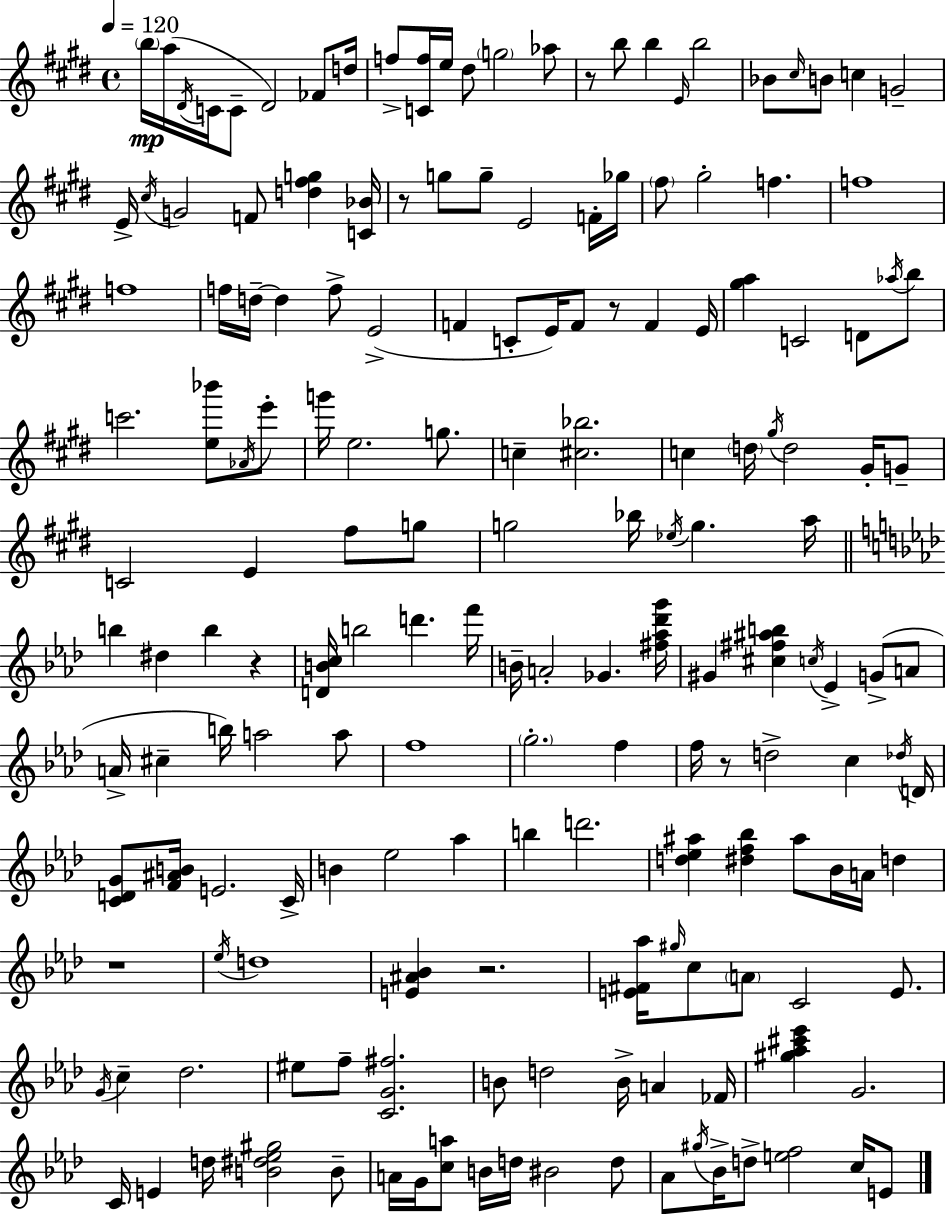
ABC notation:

X:1
T:
M:C
L:1/8
Q:1/4=120
K:E
!mp!b/2 (a/2 {/D/2} =C/2 !tenuto!=C D4) _F =d/2 | !accent!=f [=C=f]/2 e/2 d =g4 _a | z b b2 {E/2} b4 | _B {c/2} =B =c2 !tenuto!=G4 |
!accent!E/2 {/c/2} =G4 =F [=d^f=g]2 [=C_B]/2 | z =g !tenuto!=g E4 .=F/2 _g/2 | f .g4 =f3 | =f8 |
=f8 | =f/2 !tenuto!=d/2- =d2 !accent!=f (!accent!E4 | =F2 .=C E/2) =F z =F2 E/2 | [ga]2 =C4 =D {/_a/2} b |
=c'6 [e_b'] {/_A/2} .e' | =g'/2 e6 =g3/2 | !tenuto!=c2 [^c_b]6 | =c2 =d/2 {/g/2} =d4 .G/2 !tenuto!=G |
=C4 E2 f =g | =g4 _b/2 {/_e/2} =g3 a/2 ||
K:Fm
=b2 ^d2 =b2 z2 | [=D=Bc]/2 =b4 =d'3 f'/2 | !tenuto!=B/2 .=A4 _G3 [^f_ad'=g']/2 | ^G2 [^c^f^a=b]2 {/=c/2} !accent!E2 (!accent!=G =A |
!accent!=A/2 !tenuto!^c2 =b/2) =a4 =a | f8 | .g6 f2 | f/2 z !accent!=d4 c2 {/_d/2} =D/2 |
[C=DG] [F^A=B]/2 =E6 !accent!C/2 | =B2 e4 a2 | =b2 =d'6 | [=de^a]2 [^dfb]2 ^a B/2 =A/2 =d2 |
z8 | {/e/2} =d8 | [=E^AB]2 z6 | [=E^Fa]/2 {^g/2} c =A C4 =E3/2 |
{/G/2} !tenuto!c2 d6 | ^e !tenuto!f [CG^f]6 | =B =d4 !accent!=B/2 =A2 _F/2 | [^ga^c'e']2 =G6 |
C/2 =E2 =d/2 [=B^d_e^g]4 !tenuto!=B | =A/2 G/2 [c=a] =B/2 =d/2 ^B4 =d | A {/^g/2} !accent!B/2 !accent!=d [=ef]4 c/2 =E |]